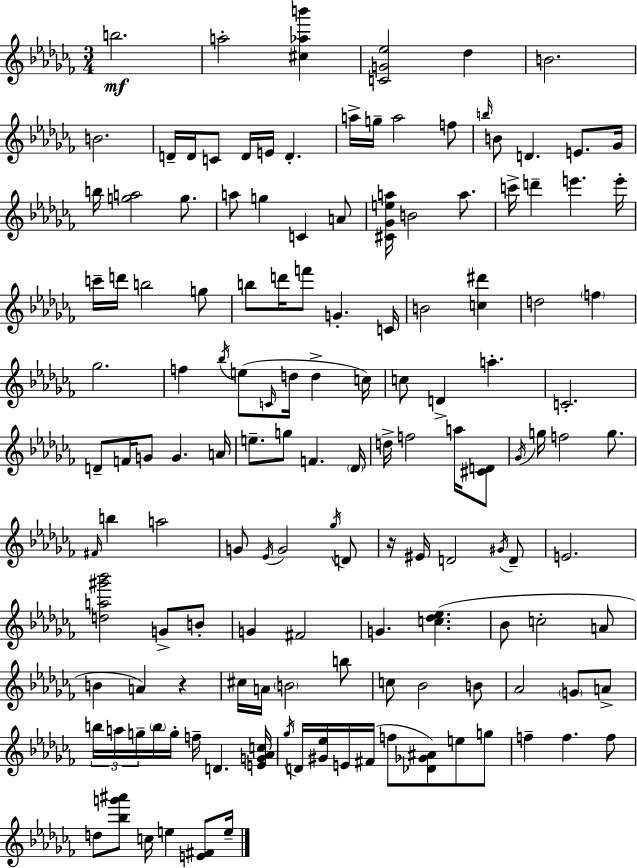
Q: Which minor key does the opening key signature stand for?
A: Ab minor